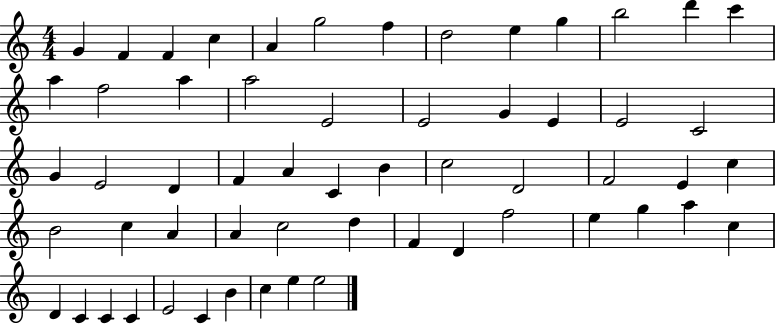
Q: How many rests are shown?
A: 0